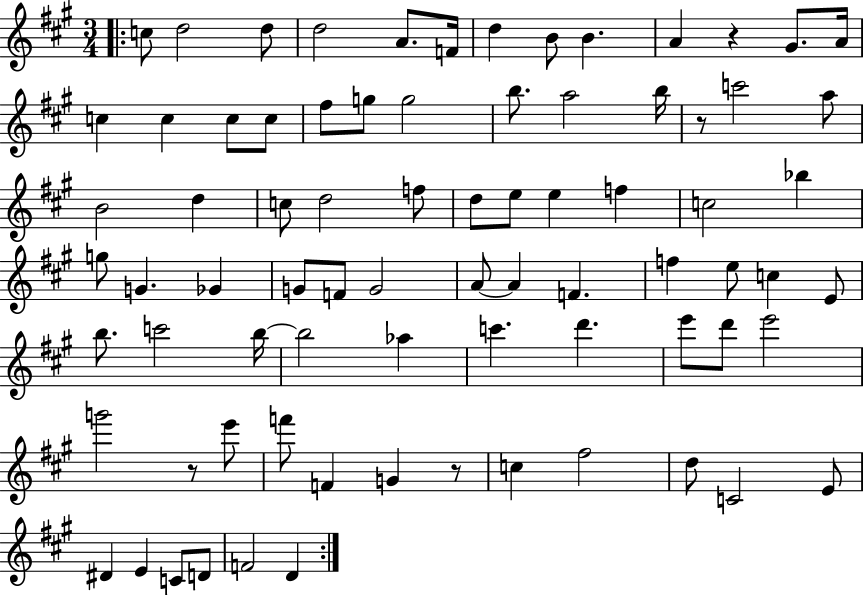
{
  \clef treble
  \numericTimeSignature
  \time 3/4
  \key a \major
  \repeat volta 2 { \bar ".|:" c''8 d''2 d''8 | d''2 a'8. f'16 | d''4 b'8 b'4. | a'4 r4 gis'8. a'16 | \break c''4 c''4 c''8 c''8 | fis''8 g''8 g''2 | b''8. a''2 b''16 | r8 c'''2 a''8 | \break b'2 d''4 | c''8 d''2 f''8 | d''8 e''8 e''4 f''4 | c''2 bes''4 | \break g''8 g'4. ges'4 | g'8 f'8 g'2 | a'8~ a'4 f'4. | f''4 e''8 c''4 e'8 | \break b''8. c'''2 b''16~ | b''2 aes''4 | c'''4. d'''4. | e'''8 d'''8 e'''2 | \break g'''2 r8 e'''8 | f'''8 f'4 g'4 r8 | c''4 fis''2 | d''8 c'2 e'8 | \break dis'4 e'4 c'8 d'8 | f'2 d'4 | }
}